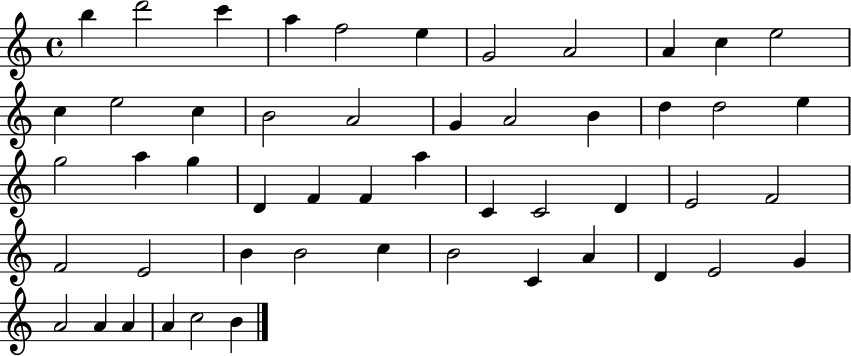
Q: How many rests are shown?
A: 0